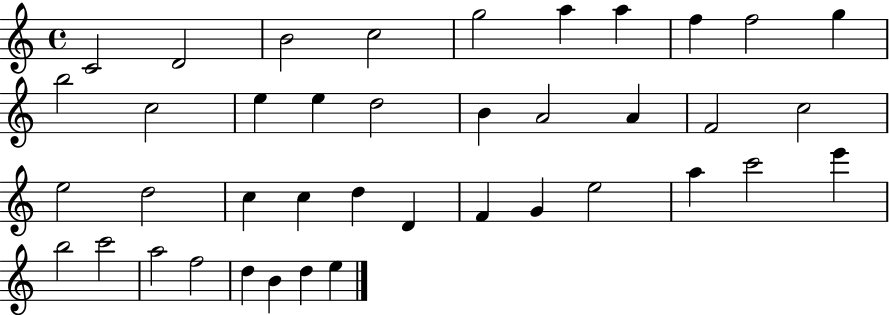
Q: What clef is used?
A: treble